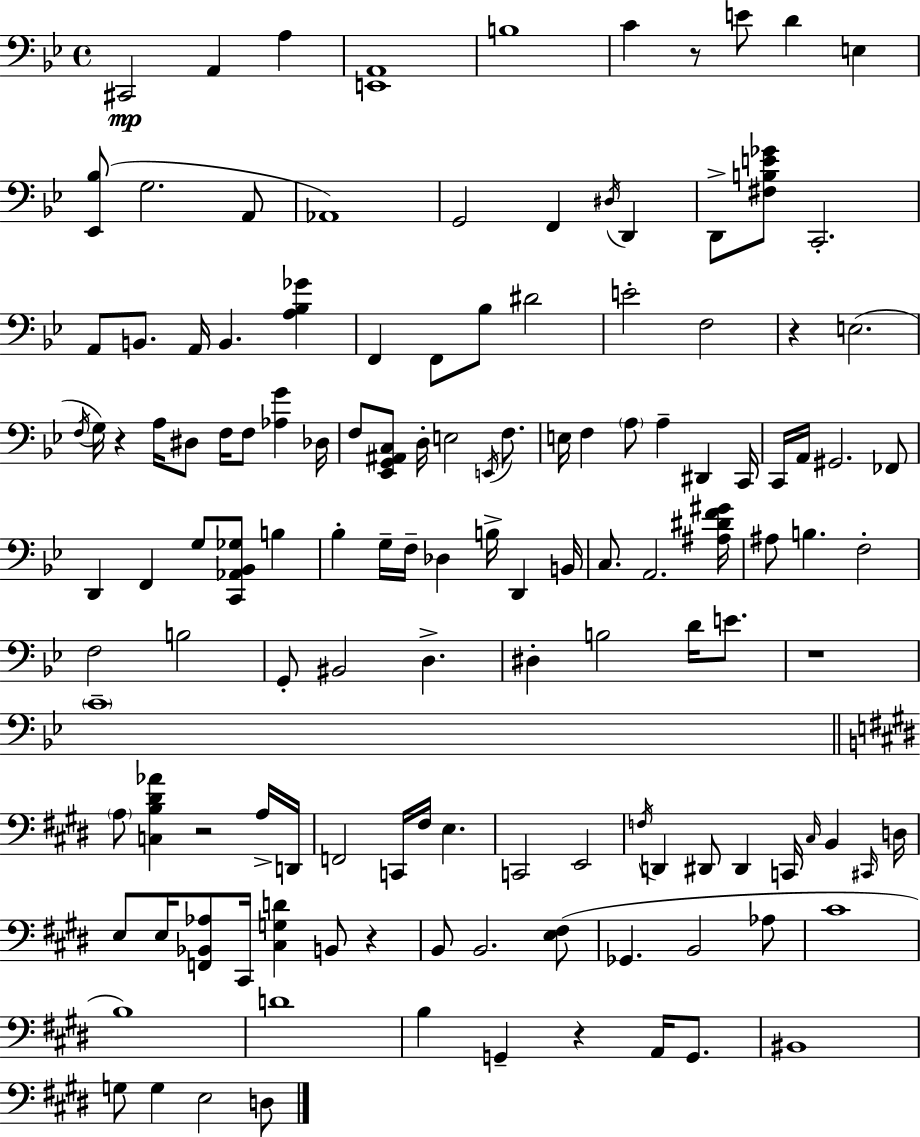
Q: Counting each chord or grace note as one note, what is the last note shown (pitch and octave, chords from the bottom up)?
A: D3